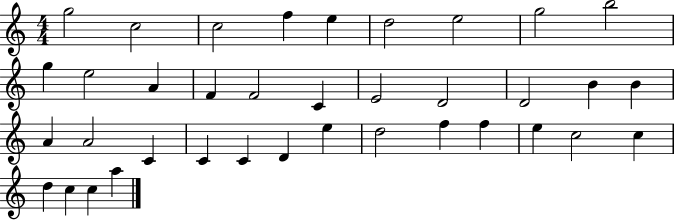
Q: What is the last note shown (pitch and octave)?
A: A5